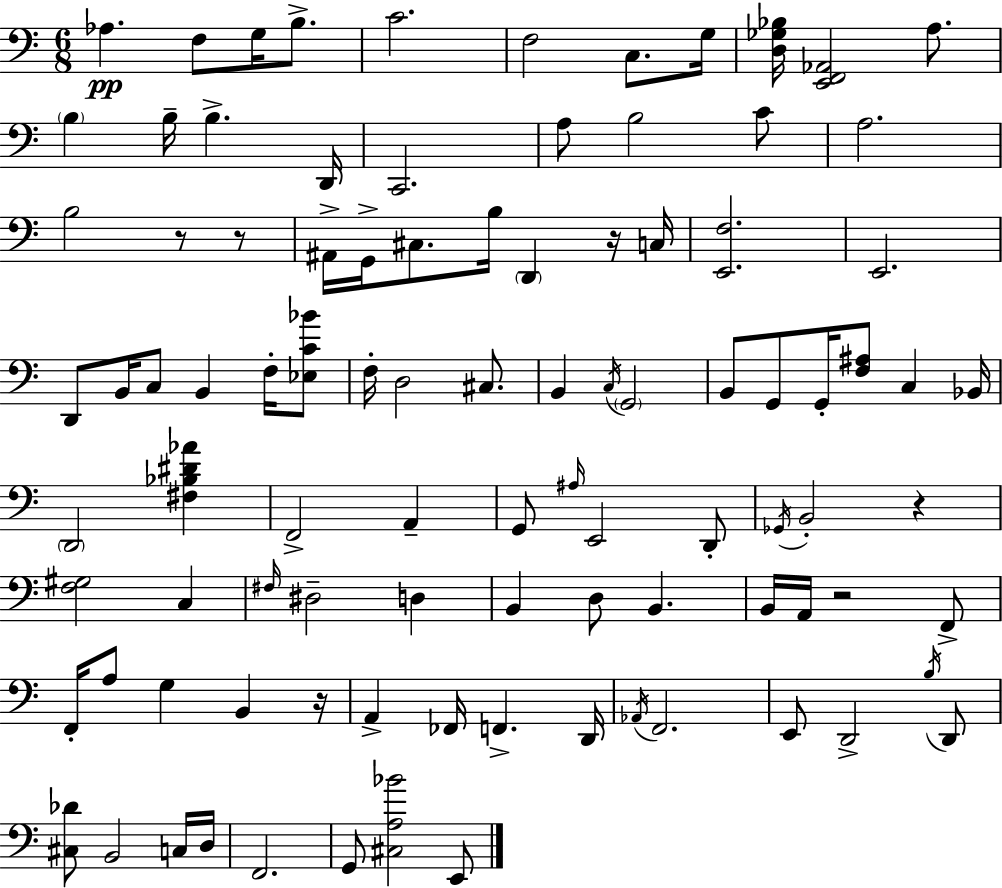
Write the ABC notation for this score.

X:1
T:
M:6/8
L:1/8
K:C clef=bass
!pp!_A,3 F, G,/2 !accent!B,3/2 | C6 | F,4 C,3/2 G,/2 | [D,_G,_B,]/2 [E,,F,,_A,,]4 =A,3/2 |
B,2 !tenuto!B,/2 !accent!B,3 D,,/2 | C,,6 | A, B,4 C | A,6 |
B,4 z z | !accent!^A,,/2 !accent!G,,/2 ^C,3/2 B,/2 D,,2 z/2 =C,/2 | [E,,F,]6 | E,,6 |
D,, B,,/2 C, B,,2 .F,/2 [_E,C_B] | .F,/2 D,4 ^C,3/2 | B,,2 {/C,/2} G,,4 | B,, G,, .G,,/2 [F,^A,] C,2 _B,,/2 |
D,,4 [^F,_B,^D_A]2 | !accent!F,,4 !tenuto!A,,2 | G,, {^A,/2} E,,4 .D,, | {/_G,,/2} .B,,4 z2 |
[F,^G,]4 C,2 | {^F,/2} !tenuto!^D,4 =D,2 | B,,2 D, B,,3 | B,,/2 A,,/2 z4 !accent!F,, |
.F,,/2 A, G,2 B,,2 z/2 | !accent!A,,2 _F,,/2 !accent!=F,,3 D,,/2 | {/_A,,/2} F,,6 | E,, !accent!D,,4 {/B,/2} D,, |
[^C,_D] B,,4 =C,/2 =D,/2 | F,,6 | G,, [^C,A,_B]4 E,, |]